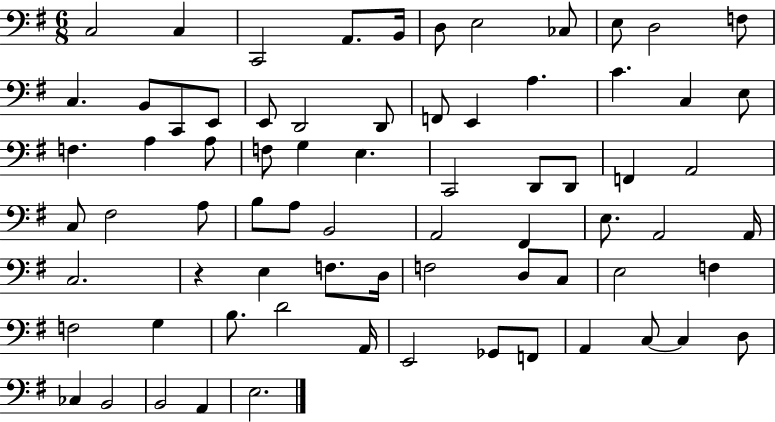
X:1
T:
M:6/8
L:1/8
K:G clef=bass
C,4 C,2 | C,,4 A,,3/2 B,,/2 | D, E,4 _C, | E, D,4 =F, |
C,3 B,, C,, E,, | E,, D,,4 D,, | =F,, E,,2 A,3 | C3 C,2 E, |
=F,3 A,2 A, | =F, G,2 E,3 | C,,4 D,, D,, | =F,,2 A,,4 |
C, F,4 A, | B, A, B,,4 | A,,4 F,,2 | E,3/2 A,,4 A,,/2 |
C,6 | z2 E,2 =F,3/2 D,/2 | =F,4 D, C, | E,4 =F,2 |
=F,4 G,2 | B,3/2 D4 A,,/2 | E,,4 _G,, =F,, | A,,2 C,- C,2 D, |
_C,2 B,,4 | B,,4 A,,2 | E,6 |]